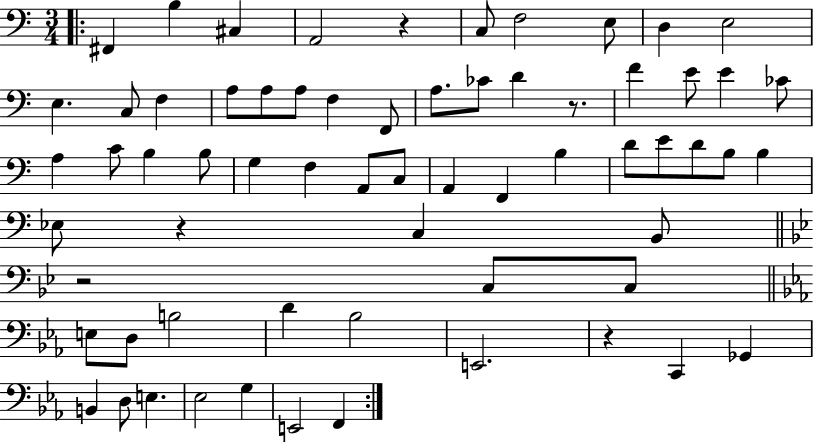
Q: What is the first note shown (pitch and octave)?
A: F#2